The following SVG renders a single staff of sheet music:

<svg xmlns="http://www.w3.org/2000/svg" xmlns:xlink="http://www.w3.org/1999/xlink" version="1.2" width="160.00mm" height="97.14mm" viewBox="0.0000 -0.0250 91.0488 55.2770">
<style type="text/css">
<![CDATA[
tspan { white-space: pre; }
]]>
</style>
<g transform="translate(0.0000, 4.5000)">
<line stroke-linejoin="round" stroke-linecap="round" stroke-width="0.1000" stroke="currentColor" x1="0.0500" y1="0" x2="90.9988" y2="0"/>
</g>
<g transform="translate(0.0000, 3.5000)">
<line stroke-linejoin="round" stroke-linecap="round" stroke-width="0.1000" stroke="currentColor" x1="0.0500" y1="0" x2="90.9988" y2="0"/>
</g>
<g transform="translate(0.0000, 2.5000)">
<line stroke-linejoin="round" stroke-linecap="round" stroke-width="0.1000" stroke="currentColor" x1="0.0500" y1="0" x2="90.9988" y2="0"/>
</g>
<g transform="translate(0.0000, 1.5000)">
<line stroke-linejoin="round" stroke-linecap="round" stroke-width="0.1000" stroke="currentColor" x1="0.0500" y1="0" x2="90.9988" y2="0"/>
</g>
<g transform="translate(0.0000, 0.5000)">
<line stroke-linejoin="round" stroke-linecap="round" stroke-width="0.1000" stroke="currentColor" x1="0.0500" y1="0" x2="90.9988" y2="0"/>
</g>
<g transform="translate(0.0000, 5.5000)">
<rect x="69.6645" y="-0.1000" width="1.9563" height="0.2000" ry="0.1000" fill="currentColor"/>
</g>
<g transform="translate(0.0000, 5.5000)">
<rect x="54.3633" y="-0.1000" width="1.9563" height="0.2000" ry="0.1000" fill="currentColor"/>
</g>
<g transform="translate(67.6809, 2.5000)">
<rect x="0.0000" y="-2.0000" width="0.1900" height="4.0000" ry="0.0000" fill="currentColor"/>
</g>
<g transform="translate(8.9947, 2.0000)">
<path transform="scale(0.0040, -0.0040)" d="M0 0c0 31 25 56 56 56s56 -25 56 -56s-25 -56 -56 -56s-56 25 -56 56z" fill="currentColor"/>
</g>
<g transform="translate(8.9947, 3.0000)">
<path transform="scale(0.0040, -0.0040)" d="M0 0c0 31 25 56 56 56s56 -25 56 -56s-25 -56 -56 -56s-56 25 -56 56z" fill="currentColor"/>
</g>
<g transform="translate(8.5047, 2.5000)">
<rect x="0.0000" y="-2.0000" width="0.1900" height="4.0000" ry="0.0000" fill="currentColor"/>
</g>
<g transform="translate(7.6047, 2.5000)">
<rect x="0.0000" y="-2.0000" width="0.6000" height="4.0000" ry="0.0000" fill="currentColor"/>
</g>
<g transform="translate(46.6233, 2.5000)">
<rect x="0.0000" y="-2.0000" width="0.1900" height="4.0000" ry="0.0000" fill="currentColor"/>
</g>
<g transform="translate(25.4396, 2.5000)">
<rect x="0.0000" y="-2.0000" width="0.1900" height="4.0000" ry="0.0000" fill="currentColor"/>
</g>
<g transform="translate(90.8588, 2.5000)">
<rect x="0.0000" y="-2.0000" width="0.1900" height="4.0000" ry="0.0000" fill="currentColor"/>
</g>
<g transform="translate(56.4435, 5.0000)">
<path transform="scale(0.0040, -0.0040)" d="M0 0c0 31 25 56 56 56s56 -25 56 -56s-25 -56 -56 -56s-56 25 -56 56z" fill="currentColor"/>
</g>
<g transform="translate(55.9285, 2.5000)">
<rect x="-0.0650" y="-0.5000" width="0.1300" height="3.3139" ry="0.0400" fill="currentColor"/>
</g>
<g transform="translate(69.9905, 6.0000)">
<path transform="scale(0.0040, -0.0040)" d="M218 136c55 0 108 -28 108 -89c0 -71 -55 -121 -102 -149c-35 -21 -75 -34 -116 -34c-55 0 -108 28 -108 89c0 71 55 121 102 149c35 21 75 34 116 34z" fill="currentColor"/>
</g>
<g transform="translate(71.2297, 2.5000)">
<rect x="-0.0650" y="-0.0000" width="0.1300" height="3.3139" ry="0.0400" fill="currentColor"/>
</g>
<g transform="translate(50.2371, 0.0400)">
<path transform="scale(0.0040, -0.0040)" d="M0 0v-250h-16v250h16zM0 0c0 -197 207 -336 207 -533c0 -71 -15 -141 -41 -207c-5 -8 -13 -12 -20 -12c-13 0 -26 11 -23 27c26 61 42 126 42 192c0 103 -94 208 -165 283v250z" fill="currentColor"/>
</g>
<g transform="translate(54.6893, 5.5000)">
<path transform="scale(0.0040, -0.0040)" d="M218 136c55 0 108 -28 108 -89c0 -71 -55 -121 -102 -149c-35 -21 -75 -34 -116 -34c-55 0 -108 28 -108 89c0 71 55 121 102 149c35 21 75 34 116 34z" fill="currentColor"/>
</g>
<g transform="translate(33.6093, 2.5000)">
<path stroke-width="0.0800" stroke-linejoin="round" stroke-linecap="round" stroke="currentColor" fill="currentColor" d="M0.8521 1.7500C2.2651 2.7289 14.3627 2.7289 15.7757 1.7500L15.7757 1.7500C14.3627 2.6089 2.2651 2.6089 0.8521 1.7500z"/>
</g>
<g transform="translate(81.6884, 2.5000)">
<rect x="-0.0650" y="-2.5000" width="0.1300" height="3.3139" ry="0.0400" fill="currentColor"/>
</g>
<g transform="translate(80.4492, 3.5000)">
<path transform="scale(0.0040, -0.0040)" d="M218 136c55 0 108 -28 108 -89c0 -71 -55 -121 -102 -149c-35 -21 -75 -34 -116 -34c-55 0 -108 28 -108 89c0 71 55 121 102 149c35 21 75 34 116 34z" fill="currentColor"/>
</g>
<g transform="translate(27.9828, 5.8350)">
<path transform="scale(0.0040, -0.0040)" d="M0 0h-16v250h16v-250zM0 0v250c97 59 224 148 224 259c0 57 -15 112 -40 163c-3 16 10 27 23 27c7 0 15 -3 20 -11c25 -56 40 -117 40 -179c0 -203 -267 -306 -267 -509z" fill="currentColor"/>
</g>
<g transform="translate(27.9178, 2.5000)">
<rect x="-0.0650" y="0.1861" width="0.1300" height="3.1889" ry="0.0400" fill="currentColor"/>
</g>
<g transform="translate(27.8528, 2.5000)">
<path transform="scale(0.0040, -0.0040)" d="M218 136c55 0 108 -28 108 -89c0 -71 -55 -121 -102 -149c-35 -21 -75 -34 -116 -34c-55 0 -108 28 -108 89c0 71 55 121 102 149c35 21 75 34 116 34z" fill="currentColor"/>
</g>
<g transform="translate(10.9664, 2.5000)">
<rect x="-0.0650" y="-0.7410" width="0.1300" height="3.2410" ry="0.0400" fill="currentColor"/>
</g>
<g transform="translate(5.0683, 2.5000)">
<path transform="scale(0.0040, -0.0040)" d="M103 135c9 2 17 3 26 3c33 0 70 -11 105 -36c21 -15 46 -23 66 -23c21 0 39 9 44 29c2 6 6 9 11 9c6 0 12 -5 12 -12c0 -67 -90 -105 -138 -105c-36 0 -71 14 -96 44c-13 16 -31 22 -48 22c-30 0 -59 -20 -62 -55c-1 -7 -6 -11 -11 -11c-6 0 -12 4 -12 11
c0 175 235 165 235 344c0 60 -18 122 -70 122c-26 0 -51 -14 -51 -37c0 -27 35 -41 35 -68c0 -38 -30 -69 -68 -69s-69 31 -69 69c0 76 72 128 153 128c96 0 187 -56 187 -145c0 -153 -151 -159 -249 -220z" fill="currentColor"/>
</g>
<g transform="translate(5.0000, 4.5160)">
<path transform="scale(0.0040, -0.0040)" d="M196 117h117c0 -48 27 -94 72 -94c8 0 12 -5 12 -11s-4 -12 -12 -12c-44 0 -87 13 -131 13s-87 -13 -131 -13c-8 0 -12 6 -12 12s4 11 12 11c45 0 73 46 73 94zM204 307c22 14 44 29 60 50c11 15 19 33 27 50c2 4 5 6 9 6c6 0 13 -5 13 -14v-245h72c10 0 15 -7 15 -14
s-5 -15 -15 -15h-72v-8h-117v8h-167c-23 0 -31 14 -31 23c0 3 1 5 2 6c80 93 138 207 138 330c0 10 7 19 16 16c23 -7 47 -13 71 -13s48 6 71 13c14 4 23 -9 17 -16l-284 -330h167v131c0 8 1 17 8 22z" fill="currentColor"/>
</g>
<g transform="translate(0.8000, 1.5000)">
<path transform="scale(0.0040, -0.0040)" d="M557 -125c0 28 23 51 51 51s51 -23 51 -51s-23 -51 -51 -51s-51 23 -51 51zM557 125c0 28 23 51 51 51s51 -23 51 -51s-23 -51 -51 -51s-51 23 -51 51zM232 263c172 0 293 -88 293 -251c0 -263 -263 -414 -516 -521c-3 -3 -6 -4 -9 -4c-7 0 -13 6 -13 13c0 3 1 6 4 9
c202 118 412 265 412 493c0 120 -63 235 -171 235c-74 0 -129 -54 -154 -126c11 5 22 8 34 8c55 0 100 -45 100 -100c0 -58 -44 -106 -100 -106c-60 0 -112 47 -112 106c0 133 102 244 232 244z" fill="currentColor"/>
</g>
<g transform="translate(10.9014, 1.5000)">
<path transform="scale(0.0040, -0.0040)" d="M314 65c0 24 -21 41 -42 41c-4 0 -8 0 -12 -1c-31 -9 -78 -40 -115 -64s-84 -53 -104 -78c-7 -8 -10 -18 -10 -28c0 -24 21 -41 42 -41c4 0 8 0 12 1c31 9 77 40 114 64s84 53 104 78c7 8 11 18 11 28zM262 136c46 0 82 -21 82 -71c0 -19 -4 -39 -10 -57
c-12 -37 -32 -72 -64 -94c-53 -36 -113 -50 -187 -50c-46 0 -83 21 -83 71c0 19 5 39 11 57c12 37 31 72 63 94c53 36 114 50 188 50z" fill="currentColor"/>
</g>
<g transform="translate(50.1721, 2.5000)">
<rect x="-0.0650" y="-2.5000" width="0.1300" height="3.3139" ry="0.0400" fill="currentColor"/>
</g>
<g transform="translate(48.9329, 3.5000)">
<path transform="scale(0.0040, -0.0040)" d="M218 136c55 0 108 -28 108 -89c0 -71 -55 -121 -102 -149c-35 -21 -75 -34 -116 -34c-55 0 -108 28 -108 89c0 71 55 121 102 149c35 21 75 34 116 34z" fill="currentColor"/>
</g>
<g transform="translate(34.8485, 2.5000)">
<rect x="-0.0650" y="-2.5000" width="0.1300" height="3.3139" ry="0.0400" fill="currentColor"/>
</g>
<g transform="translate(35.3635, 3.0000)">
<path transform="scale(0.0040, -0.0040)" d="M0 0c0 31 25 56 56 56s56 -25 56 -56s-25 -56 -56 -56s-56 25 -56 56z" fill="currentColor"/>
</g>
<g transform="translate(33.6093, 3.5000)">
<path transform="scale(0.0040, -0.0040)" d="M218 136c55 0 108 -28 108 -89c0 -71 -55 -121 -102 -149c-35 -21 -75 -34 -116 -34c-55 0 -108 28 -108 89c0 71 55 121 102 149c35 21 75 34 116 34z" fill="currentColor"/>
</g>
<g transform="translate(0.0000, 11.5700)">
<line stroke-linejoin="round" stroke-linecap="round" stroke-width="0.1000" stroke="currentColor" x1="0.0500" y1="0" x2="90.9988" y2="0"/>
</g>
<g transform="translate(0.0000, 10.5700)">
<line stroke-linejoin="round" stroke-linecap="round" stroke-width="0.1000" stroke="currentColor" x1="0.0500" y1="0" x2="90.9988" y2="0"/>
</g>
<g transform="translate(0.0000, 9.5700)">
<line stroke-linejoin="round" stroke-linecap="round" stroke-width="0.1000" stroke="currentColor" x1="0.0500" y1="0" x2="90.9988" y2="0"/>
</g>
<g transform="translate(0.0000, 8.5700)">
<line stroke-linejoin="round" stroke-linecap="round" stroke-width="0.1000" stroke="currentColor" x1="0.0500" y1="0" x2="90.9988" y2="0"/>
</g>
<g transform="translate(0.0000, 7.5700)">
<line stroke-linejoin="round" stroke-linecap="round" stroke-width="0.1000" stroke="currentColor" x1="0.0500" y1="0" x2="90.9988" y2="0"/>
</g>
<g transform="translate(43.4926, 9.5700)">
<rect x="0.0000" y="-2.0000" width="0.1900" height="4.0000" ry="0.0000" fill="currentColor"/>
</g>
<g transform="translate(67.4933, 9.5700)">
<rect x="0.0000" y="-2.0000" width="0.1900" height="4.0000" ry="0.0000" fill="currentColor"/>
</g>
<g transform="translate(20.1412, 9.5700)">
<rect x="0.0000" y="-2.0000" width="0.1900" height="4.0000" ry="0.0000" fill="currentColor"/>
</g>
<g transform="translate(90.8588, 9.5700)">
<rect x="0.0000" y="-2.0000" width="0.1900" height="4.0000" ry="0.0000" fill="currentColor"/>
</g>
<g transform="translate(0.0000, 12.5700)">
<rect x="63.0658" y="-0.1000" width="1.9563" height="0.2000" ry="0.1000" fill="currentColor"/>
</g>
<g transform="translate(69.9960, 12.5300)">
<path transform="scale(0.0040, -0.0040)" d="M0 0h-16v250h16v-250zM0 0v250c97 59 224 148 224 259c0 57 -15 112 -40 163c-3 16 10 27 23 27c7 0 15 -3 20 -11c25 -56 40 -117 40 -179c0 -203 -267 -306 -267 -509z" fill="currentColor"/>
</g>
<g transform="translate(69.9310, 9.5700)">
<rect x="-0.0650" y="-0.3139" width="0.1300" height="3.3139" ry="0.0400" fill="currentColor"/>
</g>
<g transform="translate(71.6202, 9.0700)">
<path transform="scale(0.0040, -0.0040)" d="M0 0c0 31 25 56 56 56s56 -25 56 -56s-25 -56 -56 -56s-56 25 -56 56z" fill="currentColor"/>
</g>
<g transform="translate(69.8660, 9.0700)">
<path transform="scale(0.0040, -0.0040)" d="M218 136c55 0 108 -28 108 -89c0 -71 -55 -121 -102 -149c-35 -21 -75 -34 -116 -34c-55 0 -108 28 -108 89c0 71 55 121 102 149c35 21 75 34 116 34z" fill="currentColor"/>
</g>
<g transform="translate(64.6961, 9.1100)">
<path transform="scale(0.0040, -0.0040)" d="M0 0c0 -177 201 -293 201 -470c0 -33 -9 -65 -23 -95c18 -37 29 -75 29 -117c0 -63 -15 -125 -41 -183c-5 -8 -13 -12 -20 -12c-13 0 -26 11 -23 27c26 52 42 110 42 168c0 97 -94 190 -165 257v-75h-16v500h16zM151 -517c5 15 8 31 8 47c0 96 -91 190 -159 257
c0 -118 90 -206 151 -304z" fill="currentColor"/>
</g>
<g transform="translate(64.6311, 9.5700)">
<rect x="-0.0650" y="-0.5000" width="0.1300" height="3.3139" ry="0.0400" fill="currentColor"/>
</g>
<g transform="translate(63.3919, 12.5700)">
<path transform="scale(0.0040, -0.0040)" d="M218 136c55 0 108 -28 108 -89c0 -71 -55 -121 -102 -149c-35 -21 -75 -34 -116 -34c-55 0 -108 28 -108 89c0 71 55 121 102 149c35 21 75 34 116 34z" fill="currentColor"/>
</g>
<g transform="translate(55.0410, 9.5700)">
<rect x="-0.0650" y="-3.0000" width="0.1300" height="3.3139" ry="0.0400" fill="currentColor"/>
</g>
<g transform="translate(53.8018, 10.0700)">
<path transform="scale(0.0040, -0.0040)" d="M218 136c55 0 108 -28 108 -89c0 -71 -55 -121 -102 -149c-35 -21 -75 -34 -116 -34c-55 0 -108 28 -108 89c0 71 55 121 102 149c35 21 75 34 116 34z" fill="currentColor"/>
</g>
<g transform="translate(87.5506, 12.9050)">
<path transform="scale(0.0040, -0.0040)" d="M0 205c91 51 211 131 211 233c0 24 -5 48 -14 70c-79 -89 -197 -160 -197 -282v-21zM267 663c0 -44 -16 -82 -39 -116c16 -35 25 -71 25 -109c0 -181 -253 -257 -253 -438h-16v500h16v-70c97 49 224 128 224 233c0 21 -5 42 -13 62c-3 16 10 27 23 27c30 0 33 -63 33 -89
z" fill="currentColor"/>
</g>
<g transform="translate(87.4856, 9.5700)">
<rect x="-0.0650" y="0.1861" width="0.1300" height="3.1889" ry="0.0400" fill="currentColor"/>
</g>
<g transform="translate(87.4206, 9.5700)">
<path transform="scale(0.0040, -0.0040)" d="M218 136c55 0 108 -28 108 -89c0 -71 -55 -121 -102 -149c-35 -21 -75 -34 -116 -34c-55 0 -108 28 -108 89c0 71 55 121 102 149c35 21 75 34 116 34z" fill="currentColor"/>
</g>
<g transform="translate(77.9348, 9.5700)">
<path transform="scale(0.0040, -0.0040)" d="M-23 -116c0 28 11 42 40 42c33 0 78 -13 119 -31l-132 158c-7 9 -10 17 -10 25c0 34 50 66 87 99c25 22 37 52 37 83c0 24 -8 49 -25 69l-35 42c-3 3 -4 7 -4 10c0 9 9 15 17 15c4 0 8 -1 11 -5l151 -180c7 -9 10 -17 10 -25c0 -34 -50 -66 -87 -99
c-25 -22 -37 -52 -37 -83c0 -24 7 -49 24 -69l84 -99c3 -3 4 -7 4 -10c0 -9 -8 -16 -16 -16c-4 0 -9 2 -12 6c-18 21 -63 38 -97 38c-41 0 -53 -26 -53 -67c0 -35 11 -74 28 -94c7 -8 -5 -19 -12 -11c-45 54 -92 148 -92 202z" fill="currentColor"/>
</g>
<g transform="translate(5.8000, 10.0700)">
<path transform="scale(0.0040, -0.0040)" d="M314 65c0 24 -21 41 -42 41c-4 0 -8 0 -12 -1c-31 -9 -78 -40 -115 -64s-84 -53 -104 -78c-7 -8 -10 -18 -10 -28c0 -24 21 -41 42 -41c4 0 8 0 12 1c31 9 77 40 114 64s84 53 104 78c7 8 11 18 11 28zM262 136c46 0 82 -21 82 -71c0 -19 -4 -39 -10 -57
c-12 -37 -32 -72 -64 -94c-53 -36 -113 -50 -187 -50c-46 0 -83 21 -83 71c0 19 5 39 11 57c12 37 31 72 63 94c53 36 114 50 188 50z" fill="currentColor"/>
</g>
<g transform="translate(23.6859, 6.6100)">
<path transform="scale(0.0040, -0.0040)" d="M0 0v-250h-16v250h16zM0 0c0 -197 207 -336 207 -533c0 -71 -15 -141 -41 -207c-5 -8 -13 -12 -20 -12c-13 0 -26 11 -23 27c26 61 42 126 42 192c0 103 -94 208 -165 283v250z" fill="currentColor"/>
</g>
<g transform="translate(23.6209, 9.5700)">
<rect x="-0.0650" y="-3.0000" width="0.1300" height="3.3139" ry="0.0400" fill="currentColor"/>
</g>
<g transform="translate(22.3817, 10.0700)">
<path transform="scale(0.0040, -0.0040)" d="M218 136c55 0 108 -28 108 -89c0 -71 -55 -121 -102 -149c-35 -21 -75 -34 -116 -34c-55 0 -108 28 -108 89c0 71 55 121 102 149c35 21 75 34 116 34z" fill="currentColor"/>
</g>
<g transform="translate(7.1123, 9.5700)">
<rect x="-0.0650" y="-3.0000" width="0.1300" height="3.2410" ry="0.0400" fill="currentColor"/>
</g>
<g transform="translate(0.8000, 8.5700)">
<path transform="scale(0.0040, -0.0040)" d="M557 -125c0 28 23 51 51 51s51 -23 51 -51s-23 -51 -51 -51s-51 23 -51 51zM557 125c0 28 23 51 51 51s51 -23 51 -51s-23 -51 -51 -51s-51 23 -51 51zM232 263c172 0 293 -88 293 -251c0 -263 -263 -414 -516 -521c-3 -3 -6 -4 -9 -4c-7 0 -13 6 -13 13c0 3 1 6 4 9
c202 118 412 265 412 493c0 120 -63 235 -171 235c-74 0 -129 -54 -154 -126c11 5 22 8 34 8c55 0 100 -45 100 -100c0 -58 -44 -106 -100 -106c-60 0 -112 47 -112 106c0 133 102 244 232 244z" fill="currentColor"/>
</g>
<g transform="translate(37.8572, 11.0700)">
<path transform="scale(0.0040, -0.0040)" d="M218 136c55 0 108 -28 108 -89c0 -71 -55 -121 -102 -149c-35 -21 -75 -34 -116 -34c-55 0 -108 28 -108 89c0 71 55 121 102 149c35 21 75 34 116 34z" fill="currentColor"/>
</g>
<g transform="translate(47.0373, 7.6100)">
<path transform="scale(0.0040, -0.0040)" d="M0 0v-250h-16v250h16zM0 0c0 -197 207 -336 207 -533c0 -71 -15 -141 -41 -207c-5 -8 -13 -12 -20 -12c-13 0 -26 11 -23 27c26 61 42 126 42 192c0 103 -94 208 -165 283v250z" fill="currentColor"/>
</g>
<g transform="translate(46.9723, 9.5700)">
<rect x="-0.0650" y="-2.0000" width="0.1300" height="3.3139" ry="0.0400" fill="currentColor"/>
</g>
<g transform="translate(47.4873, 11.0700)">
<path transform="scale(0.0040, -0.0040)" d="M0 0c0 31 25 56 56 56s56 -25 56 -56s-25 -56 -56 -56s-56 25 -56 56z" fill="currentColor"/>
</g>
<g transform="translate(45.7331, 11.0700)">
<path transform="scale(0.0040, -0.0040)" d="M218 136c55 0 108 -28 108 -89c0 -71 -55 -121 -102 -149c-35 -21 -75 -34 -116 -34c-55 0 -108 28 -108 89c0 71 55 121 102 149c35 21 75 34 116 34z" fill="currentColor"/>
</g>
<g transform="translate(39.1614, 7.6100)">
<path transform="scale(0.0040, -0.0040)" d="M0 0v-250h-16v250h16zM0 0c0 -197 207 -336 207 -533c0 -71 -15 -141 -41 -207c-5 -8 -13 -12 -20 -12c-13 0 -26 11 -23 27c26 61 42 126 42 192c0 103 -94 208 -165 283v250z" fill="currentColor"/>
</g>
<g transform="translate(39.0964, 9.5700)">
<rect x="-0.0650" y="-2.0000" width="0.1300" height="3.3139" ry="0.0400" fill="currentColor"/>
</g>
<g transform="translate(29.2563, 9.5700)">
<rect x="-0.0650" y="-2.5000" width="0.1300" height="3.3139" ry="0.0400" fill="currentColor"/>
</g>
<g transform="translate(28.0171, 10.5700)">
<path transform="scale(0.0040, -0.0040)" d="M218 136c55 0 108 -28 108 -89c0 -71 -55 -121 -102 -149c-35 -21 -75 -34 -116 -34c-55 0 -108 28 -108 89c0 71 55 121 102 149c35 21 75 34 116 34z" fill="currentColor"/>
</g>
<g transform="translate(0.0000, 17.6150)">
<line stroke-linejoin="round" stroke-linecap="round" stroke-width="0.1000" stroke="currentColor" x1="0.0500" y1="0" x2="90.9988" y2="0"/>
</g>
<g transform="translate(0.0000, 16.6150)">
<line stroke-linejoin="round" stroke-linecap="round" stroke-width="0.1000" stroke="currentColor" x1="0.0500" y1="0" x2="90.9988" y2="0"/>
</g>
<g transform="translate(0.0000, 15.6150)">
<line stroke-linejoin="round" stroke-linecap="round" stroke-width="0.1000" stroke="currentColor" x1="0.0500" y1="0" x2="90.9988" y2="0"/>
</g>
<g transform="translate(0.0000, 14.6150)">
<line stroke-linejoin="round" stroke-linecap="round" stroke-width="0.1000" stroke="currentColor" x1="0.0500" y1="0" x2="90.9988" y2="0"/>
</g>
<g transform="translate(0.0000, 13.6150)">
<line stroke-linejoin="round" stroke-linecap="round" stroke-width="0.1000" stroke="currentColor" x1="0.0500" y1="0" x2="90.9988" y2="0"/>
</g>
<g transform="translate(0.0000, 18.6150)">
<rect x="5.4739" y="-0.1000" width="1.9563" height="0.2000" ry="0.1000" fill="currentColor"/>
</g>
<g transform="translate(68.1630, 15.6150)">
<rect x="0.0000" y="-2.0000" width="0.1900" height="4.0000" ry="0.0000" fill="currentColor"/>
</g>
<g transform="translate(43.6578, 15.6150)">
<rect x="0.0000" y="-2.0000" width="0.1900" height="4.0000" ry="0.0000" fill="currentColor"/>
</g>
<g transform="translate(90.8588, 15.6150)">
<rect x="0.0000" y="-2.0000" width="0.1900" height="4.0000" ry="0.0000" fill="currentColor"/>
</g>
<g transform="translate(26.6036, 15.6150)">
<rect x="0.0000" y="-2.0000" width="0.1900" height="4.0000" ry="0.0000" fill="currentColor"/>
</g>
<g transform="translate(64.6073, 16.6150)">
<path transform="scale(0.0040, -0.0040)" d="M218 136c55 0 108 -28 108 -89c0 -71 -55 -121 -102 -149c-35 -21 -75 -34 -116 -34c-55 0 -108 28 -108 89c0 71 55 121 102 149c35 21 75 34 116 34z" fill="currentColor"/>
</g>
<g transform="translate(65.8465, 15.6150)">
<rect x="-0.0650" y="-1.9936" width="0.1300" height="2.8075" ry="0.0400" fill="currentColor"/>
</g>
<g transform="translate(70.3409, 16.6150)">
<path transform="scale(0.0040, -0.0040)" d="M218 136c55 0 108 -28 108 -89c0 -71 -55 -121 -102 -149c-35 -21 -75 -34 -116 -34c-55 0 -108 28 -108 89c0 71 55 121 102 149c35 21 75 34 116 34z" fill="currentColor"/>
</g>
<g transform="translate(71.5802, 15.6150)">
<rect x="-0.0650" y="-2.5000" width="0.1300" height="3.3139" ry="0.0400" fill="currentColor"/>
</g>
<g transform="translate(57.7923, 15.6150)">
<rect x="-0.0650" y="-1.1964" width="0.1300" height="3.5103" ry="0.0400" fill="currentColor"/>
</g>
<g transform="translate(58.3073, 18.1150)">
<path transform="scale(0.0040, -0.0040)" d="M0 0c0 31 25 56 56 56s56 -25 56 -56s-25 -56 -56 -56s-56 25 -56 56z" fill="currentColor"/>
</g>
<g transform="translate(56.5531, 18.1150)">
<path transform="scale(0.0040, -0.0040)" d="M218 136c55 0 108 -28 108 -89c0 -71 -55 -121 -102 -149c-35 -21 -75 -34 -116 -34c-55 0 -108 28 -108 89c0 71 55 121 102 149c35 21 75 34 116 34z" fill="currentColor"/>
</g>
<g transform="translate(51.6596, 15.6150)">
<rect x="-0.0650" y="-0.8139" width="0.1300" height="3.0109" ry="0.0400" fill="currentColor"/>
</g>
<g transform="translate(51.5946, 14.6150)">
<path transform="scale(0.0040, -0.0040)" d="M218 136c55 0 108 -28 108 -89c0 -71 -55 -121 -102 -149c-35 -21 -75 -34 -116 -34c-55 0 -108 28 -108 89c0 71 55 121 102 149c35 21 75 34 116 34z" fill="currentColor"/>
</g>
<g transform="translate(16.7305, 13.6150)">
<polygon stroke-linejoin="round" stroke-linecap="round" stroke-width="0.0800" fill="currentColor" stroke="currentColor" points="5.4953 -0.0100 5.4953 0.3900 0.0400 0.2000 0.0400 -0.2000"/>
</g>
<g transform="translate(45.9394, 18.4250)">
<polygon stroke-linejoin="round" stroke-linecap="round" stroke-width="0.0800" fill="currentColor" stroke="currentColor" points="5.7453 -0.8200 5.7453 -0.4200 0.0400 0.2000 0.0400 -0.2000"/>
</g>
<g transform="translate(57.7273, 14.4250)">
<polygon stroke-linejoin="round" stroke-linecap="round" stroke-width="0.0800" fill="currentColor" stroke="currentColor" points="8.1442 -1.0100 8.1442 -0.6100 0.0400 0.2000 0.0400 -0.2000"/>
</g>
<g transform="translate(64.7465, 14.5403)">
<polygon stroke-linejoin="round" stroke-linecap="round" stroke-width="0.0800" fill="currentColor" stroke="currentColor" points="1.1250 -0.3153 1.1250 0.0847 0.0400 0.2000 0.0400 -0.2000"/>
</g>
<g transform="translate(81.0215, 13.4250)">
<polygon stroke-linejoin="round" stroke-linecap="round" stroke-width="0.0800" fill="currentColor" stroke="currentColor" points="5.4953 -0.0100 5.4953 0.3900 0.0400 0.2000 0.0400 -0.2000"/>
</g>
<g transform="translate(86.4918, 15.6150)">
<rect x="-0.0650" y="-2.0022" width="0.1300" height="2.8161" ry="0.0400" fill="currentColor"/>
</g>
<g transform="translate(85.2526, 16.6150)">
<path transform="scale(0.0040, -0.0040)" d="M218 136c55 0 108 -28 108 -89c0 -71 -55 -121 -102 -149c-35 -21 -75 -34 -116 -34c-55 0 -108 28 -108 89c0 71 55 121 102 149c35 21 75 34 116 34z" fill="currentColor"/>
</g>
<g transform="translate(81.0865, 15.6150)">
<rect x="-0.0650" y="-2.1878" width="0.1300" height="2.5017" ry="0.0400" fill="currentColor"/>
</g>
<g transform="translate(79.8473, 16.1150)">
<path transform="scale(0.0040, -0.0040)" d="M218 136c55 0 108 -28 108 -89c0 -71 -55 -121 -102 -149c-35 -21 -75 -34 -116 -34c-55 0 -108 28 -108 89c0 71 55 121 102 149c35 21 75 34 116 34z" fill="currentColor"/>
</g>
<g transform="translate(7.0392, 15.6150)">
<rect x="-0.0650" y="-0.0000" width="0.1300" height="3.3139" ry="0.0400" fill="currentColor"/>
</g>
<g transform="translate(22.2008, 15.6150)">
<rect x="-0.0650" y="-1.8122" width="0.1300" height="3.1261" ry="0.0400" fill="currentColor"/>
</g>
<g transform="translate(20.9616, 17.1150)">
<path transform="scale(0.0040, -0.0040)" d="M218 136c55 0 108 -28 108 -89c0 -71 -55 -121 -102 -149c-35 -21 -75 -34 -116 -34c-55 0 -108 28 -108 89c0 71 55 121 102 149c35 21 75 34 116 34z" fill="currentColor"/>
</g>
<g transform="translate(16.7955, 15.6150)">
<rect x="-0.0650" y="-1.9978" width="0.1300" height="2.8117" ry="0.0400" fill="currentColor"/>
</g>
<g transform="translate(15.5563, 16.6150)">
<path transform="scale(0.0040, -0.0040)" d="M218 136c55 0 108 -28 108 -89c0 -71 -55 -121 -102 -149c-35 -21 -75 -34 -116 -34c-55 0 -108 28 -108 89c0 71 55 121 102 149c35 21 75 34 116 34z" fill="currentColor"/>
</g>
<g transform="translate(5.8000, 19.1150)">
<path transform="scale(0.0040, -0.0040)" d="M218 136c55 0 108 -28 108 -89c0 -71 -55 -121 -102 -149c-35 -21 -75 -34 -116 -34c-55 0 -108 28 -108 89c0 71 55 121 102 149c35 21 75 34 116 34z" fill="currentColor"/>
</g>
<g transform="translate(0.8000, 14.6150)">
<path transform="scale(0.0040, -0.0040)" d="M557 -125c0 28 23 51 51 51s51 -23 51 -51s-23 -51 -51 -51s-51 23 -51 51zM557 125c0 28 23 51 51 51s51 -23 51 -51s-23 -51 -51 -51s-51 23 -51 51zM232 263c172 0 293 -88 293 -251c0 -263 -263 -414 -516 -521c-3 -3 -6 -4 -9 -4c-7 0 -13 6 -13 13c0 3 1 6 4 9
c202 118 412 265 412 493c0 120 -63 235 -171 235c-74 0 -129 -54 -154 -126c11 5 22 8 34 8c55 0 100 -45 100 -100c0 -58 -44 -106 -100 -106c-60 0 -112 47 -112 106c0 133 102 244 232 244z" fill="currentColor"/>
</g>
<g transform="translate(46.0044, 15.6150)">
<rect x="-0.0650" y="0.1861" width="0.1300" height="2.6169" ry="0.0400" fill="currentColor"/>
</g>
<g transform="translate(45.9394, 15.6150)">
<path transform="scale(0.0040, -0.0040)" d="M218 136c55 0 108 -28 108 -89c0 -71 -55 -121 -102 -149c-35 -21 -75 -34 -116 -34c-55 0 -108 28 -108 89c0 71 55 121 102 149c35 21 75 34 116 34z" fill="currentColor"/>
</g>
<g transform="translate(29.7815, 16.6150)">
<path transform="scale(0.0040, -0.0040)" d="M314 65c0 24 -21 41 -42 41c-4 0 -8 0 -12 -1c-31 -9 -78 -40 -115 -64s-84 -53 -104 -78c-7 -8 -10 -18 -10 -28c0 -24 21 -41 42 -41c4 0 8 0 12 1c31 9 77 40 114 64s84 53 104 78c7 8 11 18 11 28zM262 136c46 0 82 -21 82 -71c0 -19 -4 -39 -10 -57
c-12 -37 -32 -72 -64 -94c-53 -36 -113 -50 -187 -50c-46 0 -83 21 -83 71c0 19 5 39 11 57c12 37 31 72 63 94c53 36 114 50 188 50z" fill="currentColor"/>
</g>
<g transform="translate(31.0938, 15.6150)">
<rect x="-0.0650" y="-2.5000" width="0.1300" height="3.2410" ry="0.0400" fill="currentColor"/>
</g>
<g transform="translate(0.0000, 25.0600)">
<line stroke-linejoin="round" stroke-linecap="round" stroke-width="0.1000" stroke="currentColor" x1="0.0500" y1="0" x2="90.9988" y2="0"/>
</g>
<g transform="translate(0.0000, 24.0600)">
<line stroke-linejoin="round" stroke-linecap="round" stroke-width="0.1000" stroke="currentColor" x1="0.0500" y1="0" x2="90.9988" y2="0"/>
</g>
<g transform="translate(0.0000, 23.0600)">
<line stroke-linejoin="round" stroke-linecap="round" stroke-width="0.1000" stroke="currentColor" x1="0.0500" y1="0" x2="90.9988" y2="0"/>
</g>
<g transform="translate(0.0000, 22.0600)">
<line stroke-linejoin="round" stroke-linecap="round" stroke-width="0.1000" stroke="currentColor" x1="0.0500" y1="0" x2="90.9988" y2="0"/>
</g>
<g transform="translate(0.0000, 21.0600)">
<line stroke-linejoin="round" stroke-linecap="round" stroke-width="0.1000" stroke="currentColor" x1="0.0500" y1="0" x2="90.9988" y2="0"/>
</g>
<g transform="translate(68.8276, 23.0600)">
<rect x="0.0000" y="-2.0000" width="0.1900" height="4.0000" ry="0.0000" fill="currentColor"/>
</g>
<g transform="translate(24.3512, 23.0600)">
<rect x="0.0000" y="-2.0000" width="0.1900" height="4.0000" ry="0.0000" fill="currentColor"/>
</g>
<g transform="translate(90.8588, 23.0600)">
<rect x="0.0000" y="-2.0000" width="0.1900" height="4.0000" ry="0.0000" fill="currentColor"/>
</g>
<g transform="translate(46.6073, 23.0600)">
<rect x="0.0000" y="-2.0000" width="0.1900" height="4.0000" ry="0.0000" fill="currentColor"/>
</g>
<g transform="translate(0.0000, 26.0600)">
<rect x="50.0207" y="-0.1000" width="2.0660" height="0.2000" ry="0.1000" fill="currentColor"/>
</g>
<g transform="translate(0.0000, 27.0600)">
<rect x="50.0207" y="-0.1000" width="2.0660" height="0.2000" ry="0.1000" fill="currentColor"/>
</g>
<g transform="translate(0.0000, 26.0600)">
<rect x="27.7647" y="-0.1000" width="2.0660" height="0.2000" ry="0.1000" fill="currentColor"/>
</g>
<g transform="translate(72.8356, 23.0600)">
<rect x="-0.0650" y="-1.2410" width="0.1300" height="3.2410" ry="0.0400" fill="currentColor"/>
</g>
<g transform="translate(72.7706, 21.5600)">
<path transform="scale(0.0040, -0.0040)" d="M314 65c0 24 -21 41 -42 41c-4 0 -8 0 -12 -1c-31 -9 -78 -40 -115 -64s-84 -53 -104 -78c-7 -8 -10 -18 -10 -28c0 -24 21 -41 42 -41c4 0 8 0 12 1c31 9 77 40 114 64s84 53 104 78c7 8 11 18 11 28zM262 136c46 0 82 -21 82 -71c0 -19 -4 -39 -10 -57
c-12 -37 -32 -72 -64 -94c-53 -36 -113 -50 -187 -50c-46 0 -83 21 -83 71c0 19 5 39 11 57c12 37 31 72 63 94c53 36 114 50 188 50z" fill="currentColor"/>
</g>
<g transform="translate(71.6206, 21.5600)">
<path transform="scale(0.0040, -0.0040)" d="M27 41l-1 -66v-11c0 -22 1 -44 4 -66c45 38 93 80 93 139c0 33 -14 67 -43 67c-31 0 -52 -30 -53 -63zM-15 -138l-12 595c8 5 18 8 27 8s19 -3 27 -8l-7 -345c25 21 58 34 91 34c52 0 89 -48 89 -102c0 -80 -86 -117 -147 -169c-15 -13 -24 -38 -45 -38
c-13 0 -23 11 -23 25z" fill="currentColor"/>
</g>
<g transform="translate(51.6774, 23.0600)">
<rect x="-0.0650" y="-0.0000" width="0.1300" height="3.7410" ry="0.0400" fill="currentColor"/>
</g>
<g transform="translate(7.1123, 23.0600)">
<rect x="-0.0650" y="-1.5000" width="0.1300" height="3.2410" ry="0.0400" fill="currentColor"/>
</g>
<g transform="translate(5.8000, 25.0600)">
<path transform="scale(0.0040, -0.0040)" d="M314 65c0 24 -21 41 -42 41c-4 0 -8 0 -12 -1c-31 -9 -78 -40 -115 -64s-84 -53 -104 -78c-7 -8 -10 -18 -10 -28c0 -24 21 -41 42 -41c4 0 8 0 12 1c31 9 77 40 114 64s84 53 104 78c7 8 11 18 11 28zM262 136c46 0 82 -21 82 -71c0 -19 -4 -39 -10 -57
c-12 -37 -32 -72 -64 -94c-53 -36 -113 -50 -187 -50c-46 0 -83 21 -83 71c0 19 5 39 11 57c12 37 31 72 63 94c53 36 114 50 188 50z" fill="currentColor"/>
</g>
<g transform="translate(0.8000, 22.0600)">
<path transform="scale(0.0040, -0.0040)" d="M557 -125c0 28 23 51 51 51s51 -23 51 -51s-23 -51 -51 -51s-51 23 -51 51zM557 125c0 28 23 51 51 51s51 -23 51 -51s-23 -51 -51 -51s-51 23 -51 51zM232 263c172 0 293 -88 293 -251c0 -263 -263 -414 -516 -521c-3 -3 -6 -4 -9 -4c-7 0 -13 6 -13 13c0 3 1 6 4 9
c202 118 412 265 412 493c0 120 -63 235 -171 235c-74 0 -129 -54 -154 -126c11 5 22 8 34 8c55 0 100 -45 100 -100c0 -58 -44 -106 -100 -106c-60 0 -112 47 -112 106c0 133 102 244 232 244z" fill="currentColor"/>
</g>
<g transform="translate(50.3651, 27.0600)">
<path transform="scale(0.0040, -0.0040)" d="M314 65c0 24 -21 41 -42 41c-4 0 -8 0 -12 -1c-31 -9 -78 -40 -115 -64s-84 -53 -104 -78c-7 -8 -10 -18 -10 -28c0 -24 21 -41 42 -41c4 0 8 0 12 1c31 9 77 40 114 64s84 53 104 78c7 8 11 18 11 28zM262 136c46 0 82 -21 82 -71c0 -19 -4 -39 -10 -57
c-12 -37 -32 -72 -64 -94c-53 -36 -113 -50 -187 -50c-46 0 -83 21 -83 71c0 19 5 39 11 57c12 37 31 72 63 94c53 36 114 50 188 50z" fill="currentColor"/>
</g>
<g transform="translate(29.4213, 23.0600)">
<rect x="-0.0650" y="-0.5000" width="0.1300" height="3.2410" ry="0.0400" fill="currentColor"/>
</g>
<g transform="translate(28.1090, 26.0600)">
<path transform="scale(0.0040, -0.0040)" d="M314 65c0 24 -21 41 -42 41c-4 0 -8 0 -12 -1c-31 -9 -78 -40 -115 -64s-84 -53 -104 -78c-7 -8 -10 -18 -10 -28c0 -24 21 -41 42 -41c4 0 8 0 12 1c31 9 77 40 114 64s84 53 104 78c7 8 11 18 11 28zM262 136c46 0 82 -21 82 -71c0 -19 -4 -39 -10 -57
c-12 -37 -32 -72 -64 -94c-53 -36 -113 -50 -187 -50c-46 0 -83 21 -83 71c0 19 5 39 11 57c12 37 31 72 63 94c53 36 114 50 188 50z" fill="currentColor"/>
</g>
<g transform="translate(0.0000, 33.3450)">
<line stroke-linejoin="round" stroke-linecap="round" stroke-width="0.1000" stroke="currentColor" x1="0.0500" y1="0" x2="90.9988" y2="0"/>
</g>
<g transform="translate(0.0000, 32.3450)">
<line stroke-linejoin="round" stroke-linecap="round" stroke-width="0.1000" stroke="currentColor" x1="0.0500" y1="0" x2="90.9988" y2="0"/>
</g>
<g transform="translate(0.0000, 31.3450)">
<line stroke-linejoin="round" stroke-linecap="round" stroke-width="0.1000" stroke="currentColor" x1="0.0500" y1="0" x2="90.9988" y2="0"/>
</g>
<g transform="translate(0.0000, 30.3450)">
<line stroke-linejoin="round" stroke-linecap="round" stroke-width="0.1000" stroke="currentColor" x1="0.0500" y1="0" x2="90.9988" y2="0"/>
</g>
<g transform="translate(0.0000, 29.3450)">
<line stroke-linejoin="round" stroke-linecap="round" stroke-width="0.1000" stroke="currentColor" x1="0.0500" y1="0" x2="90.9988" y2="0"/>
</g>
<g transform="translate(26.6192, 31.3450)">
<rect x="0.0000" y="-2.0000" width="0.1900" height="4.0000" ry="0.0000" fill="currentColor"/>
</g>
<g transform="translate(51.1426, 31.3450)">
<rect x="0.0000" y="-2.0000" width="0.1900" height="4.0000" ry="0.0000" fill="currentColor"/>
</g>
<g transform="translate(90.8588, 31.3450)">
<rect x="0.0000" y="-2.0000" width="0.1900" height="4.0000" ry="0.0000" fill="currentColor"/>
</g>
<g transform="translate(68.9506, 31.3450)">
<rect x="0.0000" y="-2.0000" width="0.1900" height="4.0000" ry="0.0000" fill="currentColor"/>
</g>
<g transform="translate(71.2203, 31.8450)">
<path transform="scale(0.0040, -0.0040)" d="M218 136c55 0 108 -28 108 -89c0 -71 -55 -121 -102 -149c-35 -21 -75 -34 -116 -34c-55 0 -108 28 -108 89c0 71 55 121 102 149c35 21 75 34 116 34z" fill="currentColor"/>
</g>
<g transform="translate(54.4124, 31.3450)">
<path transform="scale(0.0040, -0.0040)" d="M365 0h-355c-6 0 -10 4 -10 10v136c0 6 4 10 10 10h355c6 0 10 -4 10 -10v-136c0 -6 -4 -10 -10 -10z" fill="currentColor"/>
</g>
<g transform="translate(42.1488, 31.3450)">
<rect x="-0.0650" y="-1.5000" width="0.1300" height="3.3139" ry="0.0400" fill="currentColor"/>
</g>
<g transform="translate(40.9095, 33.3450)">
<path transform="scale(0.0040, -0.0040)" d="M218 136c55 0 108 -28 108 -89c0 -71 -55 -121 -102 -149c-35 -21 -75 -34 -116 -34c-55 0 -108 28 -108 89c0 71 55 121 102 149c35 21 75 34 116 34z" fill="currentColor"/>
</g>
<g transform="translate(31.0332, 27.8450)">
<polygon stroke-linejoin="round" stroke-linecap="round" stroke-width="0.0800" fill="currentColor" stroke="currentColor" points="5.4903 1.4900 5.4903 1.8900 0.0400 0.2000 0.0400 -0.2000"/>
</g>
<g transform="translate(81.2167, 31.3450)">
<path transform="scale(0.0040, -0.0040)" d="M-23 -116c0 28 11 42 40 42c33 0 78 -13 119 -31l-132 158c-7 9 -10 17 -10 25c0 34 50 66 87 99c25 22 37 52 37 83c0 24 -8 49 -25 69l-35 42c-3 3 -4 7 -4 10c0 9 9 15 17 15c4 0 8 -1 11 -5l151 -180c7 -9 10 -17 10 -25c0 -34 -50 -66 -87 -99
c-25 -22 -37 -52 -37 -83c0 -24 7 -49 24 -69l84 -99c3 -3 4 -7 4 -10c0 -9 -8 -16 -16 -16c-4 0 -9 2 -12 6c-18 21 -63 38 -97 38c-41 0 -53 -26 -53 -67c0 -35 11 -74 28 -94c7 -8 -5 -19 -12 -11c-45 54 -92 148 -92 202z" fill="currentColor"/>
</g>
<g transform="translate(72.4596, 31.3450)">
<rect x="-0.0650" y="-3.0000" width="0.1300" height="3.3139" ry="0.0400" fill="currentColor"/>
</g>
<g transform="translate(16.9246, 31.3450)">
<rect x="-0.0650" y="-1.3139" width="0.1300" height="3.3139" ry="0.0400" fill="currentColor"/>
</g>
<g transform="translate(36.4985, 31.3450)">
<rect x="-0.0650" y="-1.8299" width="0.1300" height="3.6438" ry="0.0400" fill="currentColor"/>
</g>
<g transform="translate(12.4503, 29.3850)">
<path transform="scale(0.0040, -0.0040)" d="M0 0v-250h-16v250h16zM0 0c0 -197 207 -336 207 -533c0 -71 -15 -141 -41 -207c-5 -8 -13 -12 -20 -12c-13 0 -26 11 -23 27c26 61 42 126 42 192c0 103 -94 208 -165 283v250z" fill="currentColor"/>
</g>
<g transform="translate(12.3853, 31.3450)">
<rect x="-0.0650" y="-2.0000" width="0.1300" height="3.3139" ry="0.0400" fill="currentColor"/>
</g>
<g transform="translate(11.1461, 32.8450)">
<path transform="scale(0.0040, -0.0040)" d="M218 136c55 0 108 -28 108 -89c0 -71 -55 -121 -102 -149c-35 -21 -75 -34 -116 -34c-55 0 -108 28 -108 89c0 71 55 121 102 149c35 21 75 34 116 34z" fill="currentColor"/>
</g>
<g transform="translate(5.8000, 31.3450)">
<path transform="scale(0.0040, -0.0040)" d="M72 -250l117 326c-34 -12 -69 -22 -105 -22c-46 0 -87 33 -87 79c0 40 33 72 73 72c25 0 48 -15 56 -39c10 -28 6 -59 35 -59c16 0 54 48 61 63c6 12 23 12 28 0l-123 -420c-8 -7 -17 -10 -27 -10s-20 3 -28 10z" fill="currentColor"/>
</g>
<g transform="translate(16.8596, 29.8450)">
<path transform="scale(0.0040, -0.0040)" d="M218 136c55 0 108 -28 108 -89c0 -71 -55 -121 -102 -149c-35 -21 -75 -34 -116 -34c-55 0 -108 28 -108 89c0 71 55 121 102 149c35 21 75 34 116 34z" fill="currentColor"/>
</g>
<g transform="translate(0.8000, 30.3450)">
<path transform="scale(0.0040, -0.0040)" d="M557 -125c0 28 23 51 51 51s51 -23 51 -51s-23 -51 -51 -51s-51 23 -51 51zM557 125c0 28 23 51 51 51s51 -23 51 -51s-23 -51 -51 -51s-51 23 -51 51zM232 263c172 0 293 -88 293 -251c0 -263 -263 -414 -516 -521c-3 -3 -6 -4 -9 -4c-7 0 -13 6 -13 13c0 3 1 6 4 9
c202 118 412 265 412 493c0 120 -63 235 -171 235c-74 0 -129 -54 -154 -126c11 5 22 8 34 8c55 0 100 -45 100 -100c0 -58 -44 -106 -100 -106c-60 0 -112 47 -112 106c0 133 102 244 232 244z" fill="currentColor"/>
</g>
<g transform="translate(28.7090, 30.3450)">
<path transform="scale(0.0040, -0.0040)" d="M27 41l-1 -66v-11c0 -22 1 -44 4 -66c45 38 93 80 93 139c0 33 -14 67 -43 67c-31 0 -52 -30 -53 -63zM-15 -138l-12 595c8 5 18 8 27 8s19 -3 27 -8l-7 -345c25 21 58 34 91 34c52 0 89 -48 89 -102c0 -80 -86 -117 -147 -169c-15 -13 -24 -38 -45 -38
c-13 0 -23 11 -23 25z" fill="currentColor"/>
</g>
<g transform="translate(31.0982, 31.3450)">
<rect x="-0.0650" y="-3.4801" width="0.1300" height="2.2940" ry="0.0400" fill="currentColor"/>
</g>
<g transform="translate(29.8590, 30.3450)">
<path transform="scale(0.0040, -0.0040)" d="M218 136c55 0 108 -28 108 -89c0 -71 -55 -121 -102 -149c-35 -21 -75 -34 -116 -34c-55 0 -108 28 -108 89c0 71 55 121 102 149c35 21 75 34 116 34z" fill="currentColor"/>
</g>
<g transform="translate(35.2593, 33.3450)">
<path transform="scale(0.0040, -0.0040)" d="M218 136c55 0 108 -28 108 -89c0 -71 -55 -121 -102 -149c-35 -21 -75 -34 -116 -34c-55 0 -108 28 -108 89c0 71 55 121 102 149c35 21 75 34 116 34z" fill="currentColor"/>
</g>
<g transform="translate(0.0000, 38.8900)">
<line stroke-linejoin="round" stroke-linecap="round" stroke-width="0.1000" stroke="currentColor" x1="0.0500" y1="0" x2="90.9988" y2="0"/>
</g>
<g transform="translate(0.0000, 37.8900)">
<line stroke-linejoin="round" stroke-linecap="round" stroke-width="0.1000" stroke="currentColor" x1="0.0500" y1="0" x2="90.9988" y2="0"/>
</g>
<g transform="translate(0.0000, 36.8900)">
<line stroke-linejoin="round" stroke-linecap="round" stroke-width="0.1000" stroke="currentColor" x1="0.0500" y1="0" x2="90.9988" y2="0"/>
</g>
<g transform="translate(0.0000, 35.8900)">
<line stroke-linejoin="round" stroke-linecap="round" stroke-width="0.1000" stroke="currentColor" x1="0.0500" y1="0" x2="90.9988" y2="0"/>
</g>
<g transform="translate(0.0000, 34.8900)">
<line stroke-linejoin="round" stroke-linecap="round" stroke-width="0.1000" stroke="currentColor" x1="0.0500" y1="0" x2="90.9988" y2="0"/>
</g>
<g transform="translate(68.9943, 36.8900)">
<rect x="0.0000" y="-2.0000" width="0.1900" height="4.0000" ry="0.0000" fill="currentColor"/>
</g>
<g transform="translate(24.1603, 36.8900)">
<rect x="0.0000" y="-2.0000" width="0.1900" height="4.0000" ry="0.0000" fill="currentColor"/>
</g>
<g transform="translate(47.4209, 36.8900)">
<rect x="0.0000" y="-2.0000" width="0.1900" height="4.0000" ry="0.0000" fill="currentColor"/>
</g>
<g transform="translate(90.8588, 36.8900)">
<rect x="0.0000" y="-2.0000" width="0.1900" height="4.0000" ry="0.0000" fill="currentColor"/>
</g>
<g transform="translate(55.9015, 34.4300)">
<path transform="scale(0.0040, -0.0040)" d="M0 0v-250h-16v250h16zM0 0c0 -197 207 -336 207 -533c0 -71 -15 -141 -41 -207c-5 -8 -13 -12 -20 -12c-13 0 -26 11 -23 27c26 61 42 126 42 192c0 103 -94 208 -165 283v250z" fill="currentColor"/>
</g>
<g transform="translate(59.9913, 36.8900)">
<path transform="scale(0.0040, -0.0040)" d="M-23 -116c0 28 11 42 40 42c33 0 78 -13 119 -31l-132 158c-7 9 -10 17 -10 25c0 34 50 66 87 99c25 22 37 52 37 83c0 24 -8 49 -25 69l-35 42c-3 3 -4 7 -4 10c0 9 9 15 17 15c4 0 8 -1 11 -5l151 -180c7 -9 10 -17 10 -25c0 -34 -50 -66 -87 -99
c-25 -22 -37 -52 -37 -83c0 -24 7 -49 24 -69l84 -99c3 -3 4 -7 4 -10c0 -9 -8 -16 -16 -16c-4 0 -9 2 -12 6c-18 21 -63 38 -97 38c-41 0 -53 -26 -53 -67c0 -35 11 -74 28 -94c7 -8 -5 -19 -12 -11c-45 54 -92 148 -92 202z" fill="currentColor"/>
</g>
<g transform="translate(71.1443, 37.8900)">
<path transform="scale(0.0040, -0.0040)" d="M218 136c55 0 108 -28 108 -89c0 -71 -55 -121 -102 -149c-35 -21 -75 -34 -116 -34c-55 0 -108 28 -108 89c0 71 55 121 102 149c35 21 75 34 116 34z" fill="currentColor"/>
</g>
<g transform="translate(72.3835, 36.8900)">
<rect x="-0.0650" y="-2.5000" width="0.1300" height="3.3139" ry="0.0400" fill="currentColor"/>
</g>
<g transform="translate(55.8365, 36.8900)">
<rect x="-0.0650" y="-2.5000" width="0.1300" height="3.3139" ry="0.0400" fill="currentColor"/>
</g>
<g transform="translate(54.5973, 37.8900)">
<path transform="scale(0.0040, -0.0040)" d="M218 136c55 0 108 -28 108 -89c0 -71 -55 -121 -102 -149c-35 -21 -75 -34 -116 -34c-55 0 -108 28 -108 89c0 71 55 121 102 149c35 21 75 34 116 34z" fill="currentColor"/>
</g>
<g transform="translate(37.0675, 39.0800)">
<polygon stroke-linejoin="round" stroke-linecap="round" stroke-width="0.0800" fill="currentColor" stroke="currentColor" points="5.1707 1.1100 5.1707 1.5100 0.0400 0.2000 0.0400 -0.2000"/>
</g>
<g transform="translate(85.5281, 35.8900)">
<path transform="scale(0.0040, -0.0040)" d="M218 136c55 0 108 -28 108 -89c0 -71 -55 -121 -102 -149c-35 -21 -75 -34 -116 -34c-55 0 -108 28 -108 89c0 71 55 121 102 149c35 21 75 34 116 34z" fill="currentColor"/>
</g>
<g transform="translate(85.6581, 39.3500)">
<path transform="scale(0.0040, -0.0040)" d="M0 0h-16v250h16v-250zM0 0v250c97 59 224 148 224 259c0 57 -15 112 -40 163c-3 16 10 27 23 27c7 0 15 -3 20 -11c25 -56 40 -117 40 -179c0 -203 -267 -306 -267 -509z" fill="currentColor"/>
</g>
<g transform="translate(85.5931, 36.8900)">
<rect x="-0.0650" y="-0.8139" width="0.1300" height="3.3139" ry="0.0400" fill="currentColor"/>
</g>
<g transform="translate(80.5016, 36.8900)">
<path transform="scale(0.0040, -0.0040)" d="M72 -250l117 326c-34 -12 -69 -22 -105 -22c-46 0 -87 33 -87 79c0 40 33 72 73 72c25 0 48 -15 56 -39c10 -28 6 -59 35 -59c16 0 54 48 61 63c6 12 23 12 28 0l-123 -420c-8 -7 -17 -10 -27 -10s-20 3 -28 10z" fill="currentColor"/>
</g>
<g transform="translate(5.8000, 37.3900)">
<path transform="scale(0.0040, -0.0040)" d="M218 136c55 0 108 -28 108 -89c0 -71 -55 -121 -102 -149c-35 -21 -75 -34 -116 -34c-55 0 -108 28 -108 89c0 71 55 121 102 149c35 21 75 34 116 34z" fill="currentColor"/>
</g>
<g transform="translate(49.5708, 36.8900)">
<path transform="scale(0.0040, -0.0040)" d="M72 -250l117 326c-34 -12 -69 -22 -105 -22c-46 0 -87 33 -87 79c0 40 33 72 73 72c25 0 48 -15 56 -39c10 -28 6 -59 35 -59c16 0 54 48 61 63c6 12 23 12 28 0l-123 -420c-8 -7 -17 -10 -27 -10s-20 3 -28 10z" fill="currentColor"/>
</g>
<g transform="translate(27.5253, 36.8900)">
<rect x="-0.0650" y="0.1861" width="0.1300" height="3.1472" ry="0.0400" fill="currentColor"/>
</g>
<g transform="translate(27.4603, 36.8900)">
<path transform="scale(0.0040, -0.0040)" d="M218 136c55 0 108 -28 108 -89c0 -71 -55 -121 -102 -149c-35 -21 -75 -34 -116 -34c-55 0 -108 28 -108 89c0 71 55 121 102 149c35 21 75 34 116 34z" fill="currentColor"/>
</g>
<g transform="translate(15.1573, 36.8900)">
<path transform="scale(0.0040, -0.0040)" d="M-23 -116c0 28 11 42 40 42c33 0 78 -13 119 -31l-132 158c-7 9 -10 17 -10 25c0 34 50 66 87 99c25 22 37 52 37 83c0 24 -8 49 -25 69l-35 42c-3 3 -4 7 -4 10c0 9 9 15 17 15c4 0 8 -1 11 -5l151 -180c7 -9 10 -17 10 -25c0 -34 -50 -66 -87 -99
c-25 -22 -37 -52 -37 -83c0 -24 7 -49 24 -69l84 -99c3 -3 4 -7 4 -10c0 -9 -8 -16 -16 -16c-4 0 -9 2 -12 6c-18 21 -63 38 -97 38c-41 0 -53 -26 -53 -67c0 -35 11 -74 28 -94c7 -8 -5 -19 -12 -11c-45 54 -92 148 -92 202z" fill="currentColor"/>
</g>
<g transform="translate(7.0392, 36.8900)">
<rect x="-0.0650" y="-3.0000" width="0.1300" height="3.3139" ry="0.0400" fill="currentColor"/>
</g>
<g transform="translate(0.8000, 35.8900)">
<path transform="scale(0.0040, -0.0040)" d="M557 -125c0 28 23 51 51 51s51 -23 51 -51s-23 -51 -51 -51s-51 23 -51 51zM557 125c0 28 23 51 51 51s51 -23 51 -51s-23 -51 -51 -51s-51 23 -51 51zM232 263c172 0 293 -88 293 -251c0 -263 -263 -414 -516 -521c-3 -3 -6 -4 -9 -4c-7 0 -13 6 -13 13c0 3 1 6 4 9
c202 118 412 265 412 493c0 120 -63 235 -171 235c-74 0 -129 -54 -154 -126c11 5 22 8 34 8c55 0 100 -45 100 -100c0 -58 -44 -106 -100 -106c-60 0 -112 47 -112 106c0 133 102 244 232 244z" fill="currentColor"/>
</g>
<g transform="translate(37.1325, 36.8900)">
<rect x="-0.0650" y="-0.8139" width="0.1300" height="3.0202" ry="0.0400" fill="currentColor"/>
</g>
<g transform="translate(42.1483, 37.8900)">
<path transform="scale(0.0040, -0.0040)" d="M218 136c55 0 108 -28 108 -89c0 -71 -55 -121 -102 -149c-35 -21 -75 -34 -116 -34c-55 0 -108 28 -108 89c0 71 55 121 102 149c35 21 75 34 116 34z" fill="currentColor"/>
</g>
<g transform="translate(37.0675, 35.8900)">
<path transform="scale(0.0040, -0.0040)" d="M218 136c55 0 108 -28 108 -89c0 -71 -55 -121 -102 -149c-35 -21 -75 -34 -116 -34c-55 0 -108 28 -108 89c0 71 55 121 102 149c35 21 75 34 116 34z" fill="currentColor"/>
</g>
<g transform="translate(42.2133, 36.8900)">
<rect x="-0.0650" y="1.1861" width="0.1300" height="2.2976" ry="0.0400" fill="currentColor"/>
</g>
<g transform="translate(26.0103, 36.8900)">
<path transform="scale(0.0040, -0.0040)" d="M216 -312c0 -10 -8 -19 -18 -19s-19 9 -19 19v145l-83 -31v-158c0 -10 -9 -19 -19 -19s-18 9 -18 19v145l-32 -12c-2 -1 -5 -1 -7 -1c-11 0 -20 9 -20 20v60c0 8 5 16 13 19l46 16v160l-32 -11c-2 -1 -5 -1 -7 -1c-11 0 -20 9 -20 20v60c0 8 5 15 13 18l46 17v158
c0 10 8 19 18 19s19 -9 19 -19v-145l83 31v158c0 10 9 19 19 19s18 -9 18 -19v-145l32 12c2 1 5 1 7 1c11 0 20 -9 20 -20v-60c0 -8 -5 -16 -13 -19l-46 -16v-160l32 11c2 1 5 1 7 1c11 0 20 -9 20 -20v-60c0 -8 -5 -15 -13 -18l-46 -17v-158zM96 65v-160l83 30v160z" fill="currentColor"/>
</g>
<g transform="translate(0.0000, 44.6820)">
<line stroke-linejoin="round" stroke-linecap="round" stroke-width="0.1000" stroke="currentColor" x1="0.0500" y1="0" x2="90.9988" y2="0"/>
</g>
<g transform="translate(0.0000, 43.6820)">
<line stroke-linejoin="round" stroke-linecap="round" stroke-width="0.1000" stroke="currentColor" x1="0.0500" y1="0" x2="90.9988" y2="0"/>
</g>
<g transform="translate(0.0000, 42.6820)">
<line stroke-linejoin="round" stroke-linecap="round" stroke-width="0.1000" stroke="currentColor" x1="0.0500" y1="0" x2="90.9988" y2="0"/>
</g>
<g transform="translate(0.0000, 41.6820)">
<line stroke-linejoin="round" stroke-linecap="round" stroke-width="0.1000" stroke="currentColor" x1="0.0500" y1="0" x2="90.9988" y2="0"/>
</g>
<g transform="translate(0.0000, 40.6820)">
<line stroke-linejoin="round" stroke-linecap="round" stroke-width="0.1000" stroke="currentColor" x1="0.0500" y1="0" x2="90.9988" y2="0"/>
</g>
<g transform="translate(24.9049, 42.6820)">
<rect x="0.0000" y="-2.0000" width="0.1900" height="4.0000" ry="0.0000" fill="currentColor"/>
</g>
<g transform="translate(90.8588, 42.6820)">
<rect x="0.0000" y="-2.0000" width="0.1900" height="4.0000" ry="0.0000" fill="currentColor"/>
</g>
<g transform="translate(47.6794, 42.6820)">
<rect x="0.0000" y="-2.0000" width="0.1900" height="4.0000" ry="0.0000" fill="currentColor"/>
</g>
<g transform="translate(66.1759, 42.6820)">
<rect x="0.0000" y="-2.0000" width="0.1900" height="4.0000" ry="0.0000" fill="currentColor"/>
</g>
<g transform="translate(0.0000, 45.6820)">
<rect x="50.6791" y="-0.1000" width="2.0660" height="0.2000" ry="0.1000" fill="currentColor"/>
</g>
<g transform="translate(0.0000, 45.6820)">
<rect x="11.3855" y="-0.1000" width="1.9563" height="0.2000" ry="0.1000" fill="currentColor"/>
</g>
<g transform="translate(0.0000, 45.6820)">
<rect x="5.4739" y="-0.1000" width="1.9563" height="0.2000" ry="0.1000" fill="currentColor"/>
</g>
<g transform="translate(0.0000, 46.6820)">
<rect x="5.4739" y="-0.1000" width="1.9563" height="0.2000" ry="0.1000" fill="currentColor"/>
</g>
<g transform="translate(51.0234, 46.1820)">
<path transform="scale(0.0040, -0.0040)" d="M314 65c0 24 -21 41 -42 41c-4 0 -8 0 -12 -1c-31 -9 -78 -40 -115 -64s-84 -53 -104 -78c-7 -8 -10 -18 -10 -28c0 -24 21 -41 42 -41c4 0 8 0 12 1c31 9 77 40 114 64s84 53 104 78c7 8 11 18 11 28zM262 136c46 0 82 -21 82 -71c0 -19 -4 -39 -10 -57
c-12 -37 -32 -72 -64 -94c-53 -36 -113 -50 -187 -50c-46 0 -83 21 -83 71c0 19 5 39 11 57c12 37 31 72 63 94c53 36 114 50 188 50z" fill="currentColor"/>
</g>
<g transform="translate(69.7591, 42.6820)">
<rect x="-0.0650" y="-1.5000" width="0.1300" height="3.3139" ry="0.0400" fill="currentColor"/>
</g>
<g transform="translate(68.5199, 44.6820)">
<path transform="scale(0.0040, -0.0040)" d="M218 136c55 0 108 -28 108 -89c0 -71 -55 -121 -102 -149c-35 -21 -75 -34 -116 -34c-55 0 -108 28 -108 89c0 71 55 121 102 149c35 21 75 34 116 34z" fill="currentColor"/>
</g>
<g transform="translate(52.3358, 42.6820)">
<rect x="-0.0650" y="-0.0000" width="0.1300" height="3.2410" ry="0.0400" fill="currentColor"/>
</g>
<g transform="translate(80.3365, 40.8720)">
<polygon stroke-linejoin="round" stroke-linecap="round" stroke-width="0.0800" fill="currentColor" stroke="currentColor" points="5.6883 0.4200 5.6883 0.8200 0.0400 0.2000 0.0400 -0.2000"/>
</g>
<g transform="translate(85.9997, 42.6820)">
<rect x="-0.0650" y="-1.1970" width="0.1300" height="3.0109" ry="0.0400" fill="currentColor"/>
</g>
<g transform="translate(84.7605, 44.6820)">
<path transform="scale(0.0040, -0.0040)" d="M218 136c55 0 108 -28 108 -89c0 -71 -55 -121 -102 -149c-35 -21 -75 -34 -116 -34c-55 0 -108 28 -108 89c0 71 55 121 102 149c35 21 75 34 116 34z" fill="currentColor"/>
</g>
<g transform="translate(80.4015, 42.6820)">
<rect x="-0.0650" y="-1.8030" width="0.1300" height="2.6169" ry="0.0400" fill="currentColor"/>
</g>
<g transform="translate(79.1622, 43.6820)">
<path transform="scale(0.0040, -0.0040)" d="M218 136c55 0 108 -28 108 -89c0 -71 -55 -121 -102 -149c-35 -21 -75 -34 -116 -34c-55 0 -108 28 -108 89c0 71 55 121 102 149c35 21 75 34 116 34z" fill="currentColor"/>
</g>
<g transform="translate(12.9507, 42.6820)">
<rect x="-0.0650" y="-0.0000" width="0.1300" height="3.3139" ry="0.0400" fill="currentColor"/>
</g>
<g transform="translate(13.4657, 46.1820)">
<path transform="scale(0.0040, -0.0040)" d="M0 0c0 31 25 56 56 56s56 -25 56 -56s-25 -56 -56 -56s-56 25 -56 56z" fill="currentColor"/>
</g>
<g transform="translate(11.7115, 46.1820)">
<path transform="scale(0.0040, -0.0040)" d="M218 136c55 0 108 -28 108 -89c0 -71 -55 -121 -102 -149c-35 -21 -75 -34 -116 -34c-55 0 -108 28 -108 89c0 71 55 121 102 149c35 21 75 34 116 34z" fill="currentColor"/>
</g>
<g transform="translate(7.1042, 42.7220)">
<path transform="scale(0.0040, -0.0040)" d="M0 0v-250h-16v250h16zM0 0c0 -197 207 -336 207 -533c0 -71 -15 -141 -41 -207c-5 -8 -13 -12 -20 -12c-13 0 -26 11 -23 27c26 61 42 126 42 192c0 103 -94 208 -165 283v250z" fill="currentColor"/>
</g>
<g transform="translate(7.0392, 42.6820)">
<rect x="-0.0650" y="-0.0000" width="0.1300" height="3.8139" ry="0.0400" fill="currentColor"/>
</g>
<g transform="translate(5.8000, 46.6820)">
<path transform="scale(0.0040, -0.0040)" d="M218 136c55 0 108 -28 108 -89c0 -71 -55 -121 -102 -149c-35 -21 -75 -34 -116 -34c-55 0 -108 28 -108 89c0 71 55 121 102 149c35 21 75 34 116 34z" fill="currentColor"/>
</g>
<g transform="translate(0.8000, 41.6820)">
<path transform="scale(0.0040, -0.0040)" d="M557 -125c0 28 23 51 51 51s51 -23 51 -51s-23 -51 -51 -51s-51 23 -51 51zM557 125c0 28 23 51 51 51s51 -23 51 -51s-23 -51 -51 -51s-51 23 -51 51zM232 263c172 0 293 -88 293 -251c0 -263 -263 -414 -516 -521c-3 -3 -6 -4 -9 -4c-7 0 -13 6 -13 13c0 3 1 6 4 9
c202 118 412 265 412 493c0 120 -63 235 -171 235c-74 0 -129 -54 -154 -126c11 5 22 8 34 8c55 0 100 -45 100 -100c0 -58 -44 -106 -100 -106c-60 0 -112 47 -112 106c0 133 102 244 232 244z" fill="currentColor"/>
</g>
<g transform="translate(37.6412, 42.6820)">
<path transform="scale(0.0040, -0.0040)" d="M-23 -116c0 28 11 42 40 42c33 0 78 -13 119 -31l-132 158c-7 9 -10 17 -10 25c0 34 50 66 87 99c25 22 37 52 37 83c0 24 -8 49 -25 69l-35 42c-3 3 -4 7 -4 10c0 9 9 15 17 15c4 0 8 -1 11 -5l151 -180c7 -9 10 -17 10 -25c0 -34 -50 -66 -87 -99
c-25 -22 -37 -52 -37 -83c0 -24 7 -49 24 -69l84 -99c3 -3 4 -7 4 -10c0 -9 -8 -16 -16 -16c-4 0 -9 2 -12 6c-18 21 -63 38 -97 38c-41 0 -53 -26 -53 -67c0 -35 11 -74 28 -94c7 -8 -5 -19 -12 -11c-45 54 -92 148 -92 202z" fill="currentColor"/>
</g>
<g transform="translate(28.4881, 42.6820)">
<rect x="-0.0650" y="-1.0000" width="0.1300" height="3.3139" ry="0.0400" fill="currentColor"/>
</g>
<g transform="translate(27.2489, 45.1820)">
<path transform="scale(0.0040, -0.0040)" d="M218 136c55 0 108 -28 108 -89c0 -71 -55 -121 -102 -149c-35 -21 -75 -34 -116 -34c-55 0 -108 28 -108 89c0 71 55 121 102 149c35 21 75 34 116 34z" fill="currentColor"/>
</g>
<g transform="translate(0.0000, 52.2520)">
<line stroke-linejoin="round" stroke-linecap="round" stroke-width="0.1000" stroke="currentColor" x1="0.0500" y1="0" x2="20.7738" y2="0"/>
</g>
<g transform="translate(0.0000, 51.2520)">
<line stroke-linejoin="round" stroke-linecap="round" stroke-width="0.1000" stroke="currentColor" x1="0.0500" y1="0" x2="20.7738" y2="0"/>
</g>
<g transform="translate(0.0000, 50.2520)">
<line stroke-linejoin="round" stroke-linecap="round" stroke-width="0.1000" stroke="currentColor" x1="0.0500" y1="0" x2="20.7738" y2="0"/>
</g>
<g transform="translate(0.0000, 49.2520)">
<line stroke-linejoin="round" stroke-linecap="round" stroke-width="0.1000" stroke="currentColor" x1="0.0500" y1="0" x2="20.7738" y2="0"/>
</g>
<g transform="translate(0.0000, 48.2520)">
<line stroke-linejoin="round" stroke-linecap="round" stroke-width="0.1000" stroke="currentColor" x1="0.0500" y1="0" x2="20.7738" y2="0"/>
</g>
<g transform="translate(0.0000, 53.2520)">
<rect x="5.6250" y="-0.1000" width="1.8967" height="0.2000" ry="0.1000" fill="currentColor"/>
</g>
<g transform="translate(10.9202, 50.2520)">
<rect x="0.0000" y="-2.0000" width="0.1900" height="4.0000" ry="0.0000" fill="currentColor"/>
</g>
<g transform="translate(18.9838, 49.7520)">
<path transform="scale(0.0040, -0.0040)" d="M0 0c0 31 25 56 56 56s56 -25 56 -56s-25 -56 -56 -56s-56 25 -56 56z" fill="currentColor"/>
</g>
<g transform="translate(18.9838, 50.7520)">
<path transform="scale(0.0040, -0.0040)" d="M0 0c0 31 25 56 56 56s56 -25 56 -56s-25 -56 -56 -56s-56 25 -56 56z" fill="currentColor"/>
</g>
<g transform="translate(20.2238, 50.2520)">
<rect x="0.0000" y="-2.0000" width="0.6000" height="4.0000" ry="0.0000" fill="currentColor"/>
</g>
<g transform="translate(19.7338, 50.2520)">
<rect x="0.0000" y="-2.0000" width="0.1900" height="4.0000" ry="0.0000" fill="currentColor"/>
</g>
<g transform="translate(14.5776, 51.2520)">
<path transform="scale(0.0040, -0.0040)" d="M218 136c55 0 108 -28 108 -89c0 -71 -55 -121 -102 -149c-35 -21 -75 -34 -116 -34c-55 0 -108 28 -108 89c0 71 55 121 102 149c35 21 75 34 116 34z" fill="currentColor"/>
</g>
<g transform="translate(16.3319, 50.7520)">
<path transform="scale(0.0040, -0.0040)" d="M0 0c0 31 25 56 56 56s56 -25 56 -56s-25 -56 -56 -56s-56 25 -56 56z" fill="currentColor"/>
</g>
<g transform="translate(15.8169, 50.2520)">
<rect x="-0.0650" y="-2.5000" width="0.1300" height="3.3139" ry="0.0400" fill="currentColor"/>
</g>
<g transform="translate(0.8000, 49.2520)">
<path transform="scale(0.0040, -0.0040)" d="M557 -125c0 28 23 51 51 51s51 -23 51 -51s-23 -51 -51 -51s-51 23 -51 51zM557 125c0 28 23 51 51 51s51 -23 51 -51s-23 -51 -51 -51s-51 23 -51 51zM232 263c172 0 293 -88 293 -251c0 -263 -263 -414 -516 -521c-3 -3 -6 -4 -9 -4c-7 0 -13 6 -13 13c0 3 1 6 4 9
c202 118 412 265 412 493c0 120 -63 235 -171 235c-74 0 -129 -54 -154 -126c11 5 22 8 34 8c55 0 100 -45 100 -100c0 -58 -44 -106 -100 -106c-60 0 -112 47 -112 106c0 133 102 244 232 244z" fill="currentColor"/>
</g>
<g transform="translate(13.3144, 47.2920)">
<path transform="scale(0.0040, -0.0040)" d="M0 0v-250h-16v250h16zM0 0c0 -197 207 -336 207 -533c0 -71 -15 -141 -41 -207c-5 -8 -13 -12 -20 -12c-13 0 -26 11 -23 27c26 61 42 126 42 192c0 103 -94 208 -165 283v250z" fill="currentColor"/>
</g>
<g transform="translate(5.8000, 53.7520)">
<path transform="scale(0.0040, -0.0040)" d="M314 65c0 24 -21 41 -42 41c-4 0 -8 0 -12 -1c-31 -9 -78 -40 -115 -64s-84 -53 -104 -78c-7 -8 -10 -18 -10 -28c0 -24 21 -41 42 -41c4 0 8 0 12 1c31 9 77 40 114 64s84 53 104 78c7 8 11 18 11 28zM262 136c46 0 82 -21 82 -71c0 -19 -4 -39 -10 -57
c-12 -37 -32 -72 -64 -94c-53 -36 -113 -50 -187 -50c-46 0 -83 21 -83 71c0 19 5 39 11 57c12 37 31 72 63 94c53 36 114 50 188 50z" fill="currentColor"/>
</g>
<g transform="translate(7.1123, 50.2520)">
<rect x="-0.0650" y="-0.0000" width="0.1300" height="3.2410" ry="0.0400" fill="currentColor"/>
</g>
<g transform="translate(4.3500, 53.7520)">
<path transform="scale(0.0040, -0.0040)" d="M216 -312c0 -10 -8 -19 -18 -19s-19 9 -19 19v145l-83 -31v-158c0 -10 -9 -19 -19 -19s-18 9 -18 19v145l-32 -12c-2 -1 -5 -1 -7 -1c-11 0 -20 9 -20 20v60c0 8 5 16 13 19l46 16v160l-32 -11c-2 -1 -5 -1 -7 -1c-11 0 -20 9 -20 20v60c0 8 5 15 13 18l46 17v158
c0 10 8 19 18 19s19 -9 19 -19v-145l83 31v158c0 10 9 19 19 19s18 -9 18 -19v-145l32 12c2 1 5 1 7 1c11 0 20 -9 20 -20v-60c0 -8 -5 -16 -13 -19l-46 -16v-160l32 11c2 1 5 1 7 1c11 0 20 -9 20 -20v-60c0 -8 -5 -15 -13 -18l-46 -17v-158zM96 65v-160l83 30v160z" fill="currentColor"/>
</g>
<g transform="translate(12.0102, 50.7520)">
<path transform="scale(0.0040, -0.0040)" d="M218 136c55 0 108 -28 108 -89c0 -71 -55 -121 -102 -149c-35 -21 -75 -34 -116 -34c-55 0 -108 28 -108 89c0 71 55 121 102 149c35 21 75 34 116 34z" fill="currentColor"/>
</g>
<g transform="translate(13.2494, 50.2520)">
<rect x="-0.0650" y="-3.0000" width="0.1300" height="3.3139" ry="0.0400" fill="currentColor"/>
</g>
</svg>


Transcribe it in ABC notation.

X:1
T:
M:2/4
L:1/8
K:C clef=bass
|: F,4 | D, B,,3- | B,, E,,3 | D,,2 B,,2 |
C,4 | C, B,,2 A,, | A,,3/2 C,2 E,,/2 | E,3/2 z2 D,/2 |
D,,2 B,, A,, | B,,4 | D, F, F,,3/2 B,,/2 | B,,2 C, B,, |
G,,4 | E,,4 | C,,4 | _G,4 |
z A,, G,2 | _F, G,, G,,2 | z4 | C,2 z2 |
C,2 z2 | ^D,2 F, B,, | z B,, z2 | B,,2 z F, |
C,, D,,3 | F,,2 z2 | D,,4 | G,,2 B,, G,, |
^D,,4 | C, B,,3 :|